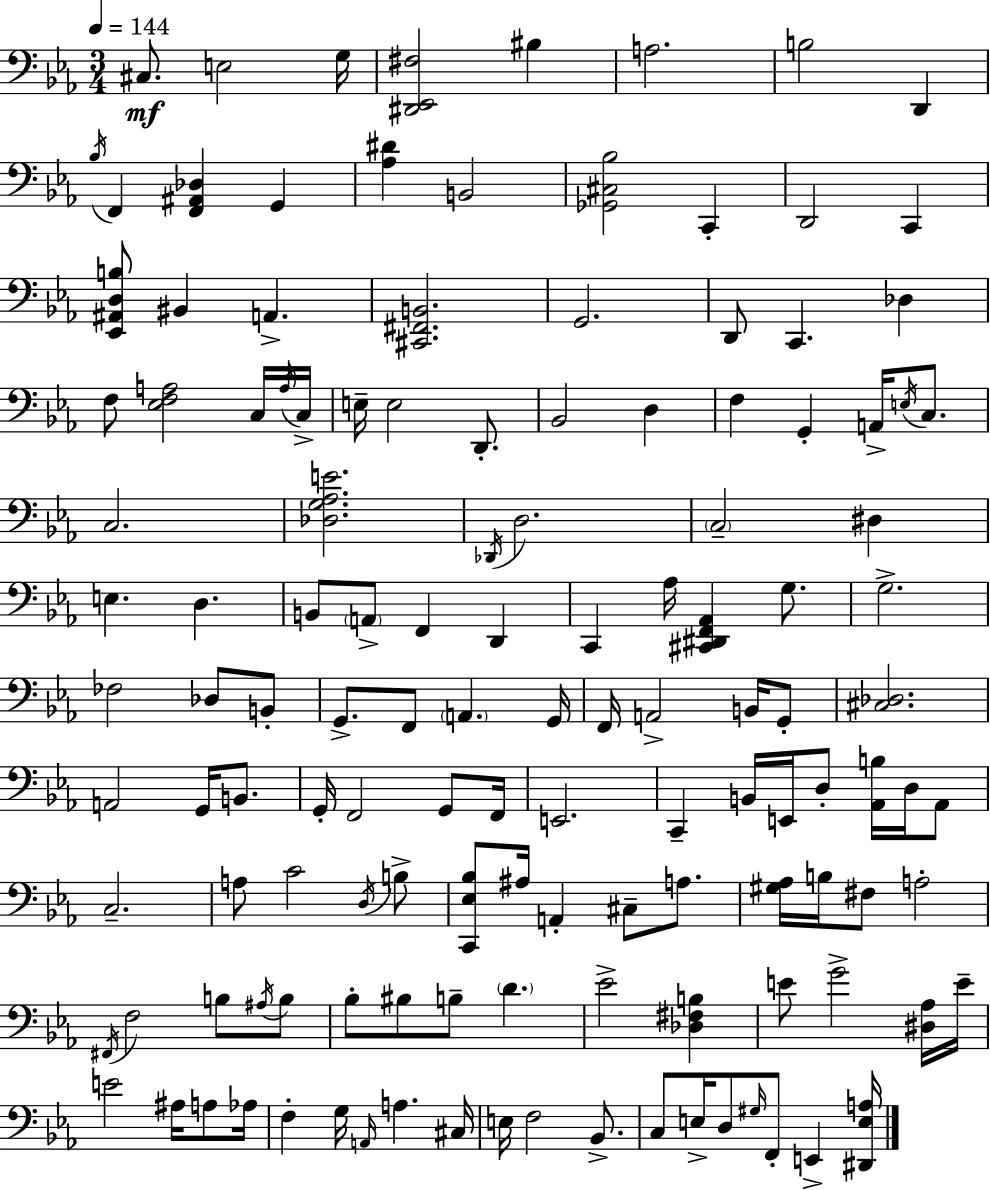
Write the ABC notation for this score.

X:1
T:
M:3/4
L:1/8
Q:1/4=144
K:Cm clef=bass
!mf!^C,3/2 =E,4 G,/2 | [^D,,E,,^F,]4 ^B,2 | =A,6 | =B,4 D,,2 |
{/B,/2} F,,2 [F,,^A,,_D,]2 G,,2 | [A,^D]2 =B,,4 | [_G,,^C,B,]4 .=C,,2 | D,,4 C,,2 |
[E,,^A,,D,=B,] ^B,,2 !accent!=A,,3 | [^C,,^F,,=B,,]6 | G,,6 | D,, C,,3 _D,2 |
F, [E,F,=A,]4 C,/2 {/=A,/2} !accent!C,/2 | !tenuto!=E,/2 =E,4 .D,,3/2 | B,,4 D,2 | F,2 .G,,2 !accent!=A,,/2 {/=E,/2} C,3/2 |
C,6 | [_D,G,A,=E]6 | {/_D,,/2} =D,6 | !tenuto!C,4 ^D,2 |
=E,3 D,3 | =B,, !accent!=A,, F,,2 D,,2 | C,,2 A,/2 [^C,,^D,,F,,A,,]2 G,3/2 | !accent!G,6 |
_F,4 _D, .=B,, | !accent!G,,3/2 F,, =A,,3 G,,/2 | F,,/2 !accent!=A,,4 =B,,/2 .G,, | [^C,_D,]6 |
=A,,4 G,,/2 =B,,3/2 | .G,,/2 F,,4 G,, F,,/2 | =E,,6 | !tenuto!C,,2 =B,,/2 =E,,/2 .D, [A,,=B,]/2 D,/2 A,, |
!tenuto!C,6 | =A, C4 {/D,/2} !accent!=B, | [C,,E,B,] ^A,/2 .=A,,2 !tenuto!^C, =A,3/2 | [^G,A,]/2 =B,/2 ^F, .=A,4 |
{/^F,,/2} =F,4 =B, {/^A,/2} =B, | .B, ^B, !tenuto!=B, D3 | !accent!E4 [_D,^F,=B,]2 | =E !accent!G4 [^D,A,]/2 !tenuto!=E/2 |
=E4 ^A,/2 =A, _A,/2 | .F,2 G,/2 {=A,,/2} =A,3 ^C,/2 | =E,/2 F,4 !accent!B,,3/2 | C, !accent!=E,/2 D, {^G,/2} .F,, !accent!=E,,2 [^D,,=E,=A,]/2 |]